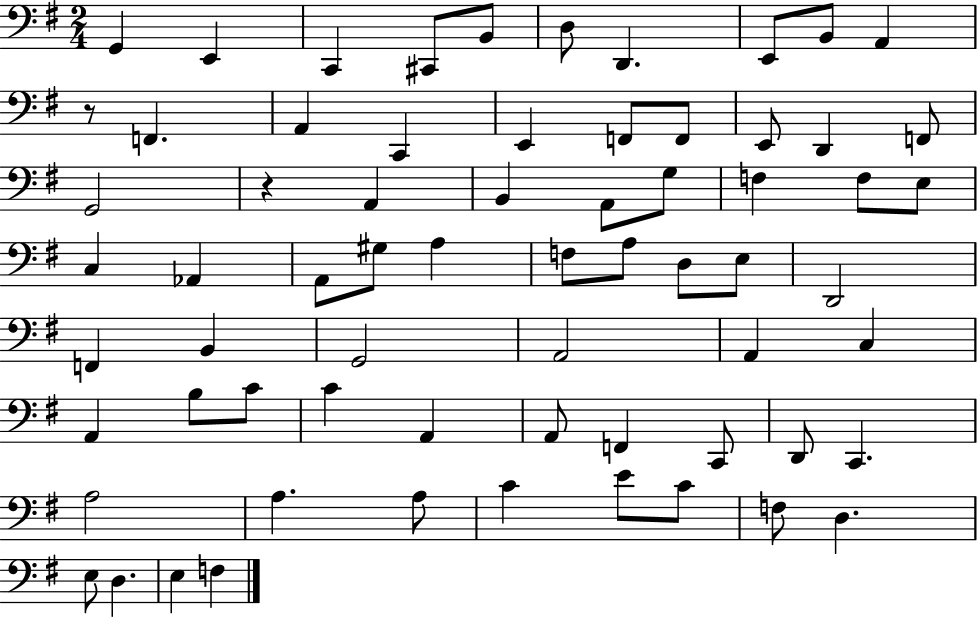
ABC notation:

X:1
T:
M:2/4
L:1/8
K:G clef=bass
G,,2 E,,2 | C,,2 ^C,, B,, | D, D,,3 | E,, B,, A,,2 |
z =F,,3 | A,,2 C,,2 | E,,2 =F,, =F,, | E,, D,,2 =F,, |
G,,4 | z2 A,,2 | B,,2 A,, G, | =F,2 =F, E, |
C,2 _A,,2 | A,, ^G, A,2 | =F, A, D, E, | D,,4 |
=F,,2 B,,2 | G,,4 | A,,4 | A,,2 C,2 |
A,,2 B, C | C2 A,,2 | A,, =F,,2 C,, | D,, C,,3 |
A,4 | A,3 A, | C2 E C | =F, D,3 |
E, D,3 | E,2 =F,2 |]